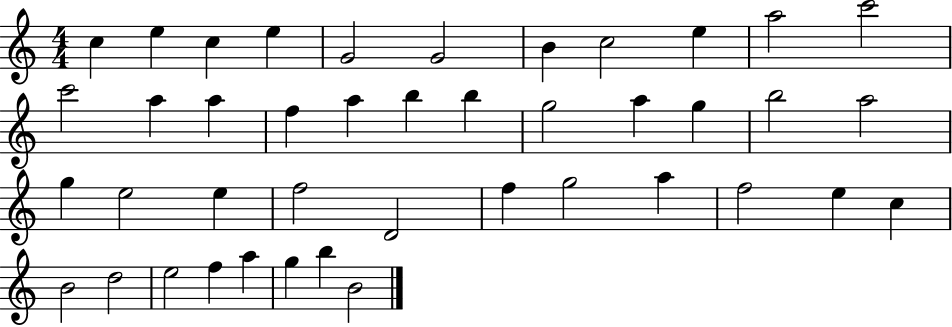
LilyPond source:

{
  \clef treble
  \numericTimeSignature
  \time 4/4
  \key c \major
  c''4 e''4 c''4 e''4 | g'2 g'2 | b'4 c''2 e''4 | a''2 c'''2 | \break c'''2 a''4 a''4 | f''4 a''4 b''4 b''4 | g''2 a''4 g''4 | b''2 a''2 | \break g''4 e''2 e''4 | f''2 d'2 | f''4 g''2 a''4 | f''2 e''4 c''4 | \break b'2 d''2 | e''2 f''4 a''4 | g''4 b''4 b'2 | \bar "|."
}